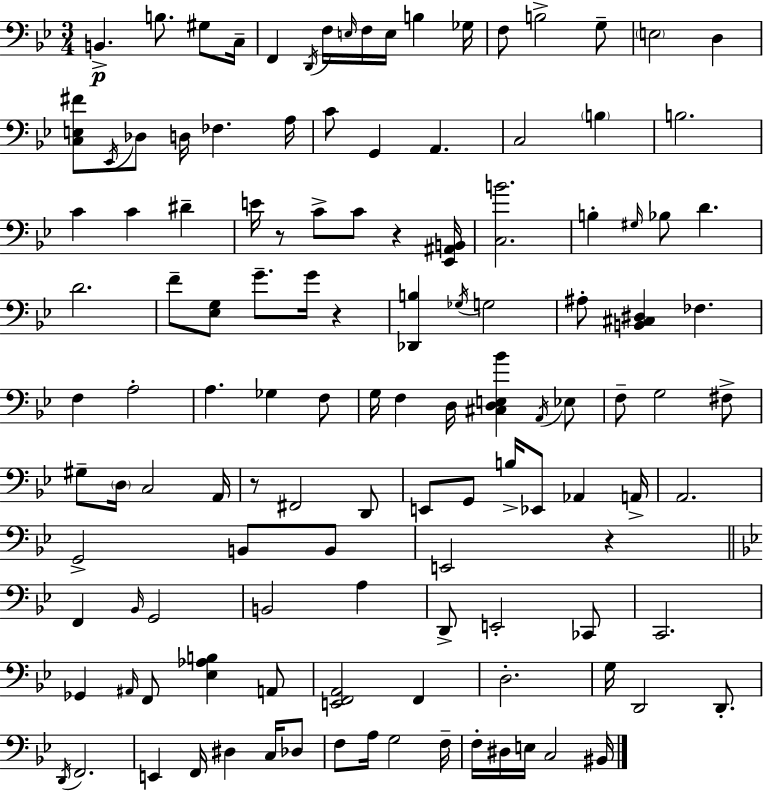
{
  \clef bass
  \numericTimeSignature
  \time 3/4
  \key bes \major
  b,4.->\p b8. gis8 c16-- | f,4 \acciaccatura { d,16 } f16 \grace { e16 } f16 e16 b4 ges16 | f8 b2-> g8-- | \parenthesize e2 d4 | \break <c e fis'>8 \acciaccatura { ees,16 } des8 d16 fes4. a16 | c'8 g,4 a,4. | c2 \parenthesize b4 | b2. | \break c'4 c'4 dis'4-- | e'16 r8 c'8-> c'8 r4 <ees, ais, b,>16 | <c b'>2. | b4-. \grace { gis16 } bes8 d'4. | \break d'2. | f'8-- <ees g>8 g'8.-- g'16 r4 | <des, b>4 \acciaccatura { ges16 } g2 | ais8-. <b, cis dis>4 fes4. | \break f4 a2-. | a4. ges4 f8 | g16 f4 d16 <cis d e bes'>4 \acciaccatura { a,16 } ees8 | f8-- g2 fis8-> | \break gis8-- \parenthesize d16 c2 a,16 | r8 fis,2 d,8 | e,8 g,8 b16-> ees,8 aes,4 a,16-> | a,2. | \break g,2-> b,8 b,8 | e,2 r4 | \bar "||" \break \key g \minor f,4 \grace { bes,16 } g,2 | b,2 a4 | d,8-> e,2-. ces,8 | c,2. | \break ges,4 \grace { ais,16 } f,8 <ees aes b>4 a,8 | <e, f, a,>2 f,4 | d2.-. | g16 d,2 d,8.-. | \break \acciaccatura { d,16 } f,2. | e,4 f,16 dis4 c16 des8 | f8 a16 g2 f16-- | f16-. dis16 e16 c2 bis,16 | \break \bar "|."
}